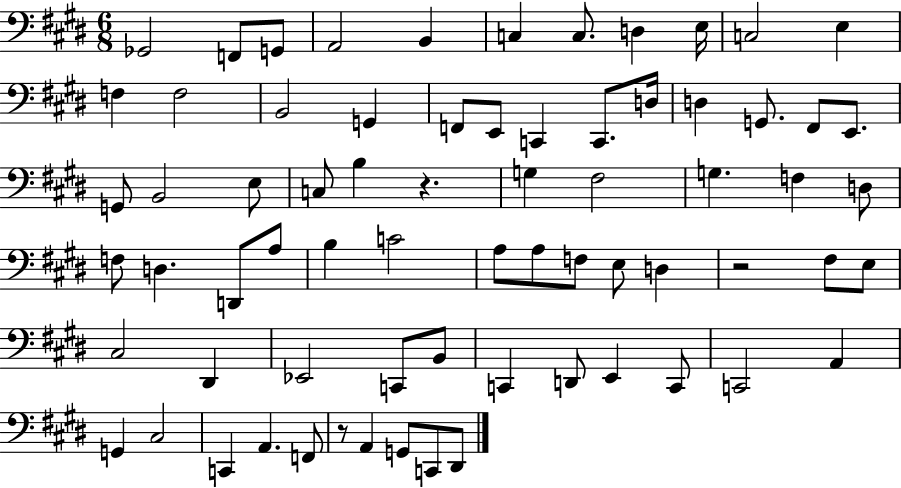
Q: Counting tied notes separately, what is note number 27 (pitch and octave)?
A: E3